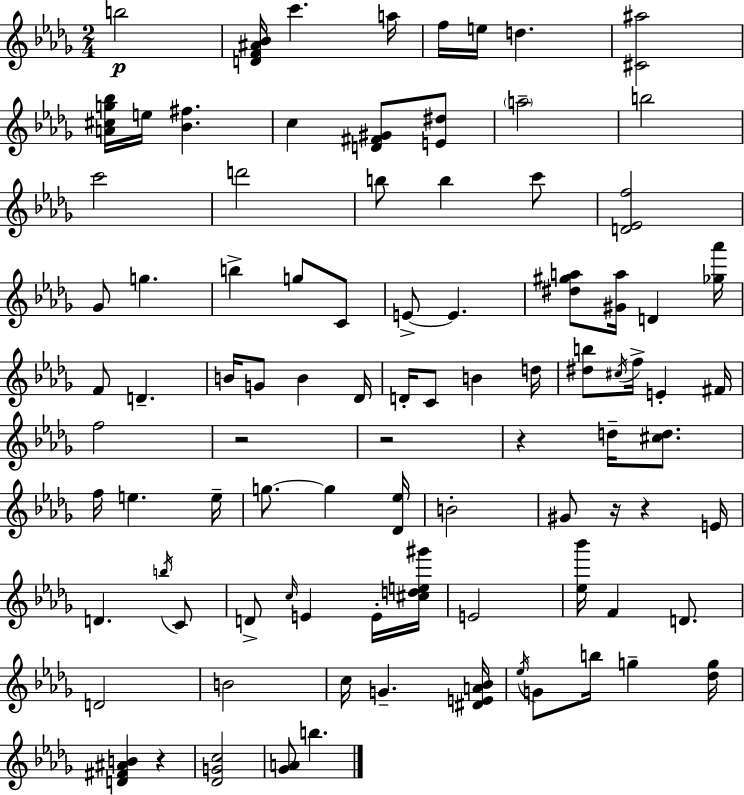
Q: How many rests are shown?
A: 6